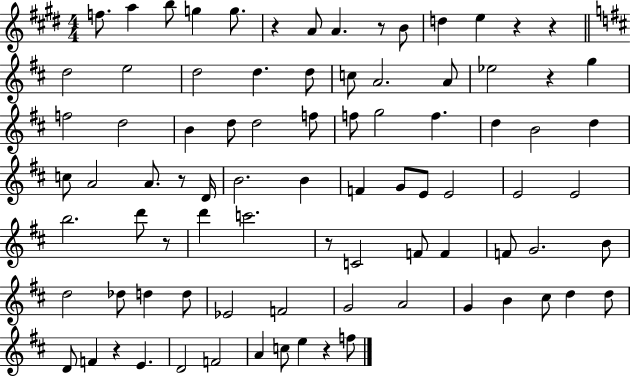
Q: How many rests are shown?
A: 10